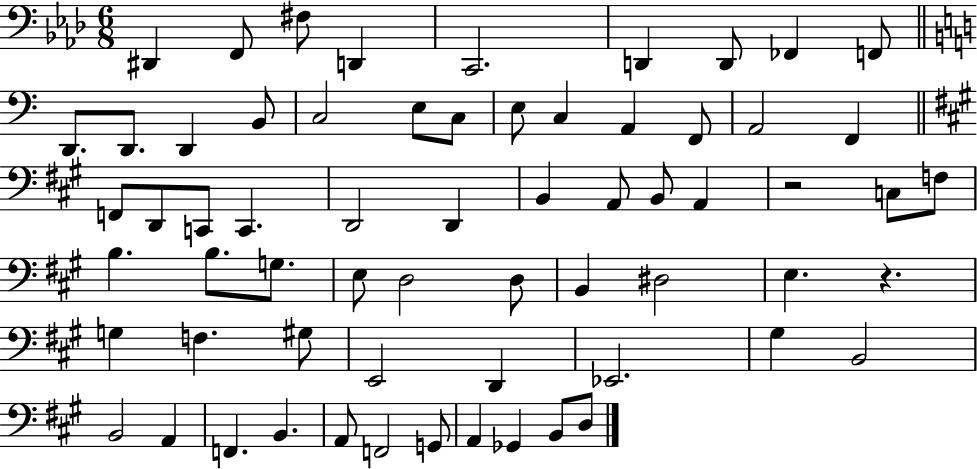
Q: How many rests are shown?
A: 2